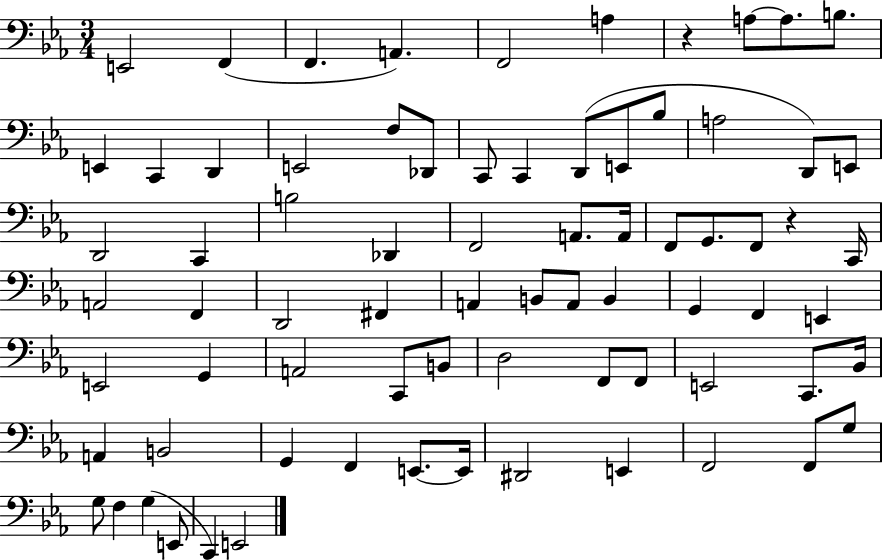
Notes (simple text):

E2/h F2/q F2/q. A2/q. F2/h A3/q R/q A3/e A3/e. B3/e. E2/q C2/q D2/q E2/h F3/e Db2/e C2/e C2/q D2/e E2/e Bb3/e A3/h D2/e E2/e D2/h C2/q B3/h Db2/q F2/h A2/e. A2/s F2/e G2/e. F2/e R/q C2/s A2/h F2/q D2/h F#2/q A2/q B2/e A2/e B2/q G2/q F2/q E2/q E2/h G2/q A2/h C2/e B2/e D3/h F2/e F2/e E2/h C2/e. Bb2/s A2/q B2/h G2/q F2/q E2/e. E2/s D#2/h E2/q F2/h F2/e G3/e G3/e F3/q G3/q E2/e C2/q E2/h